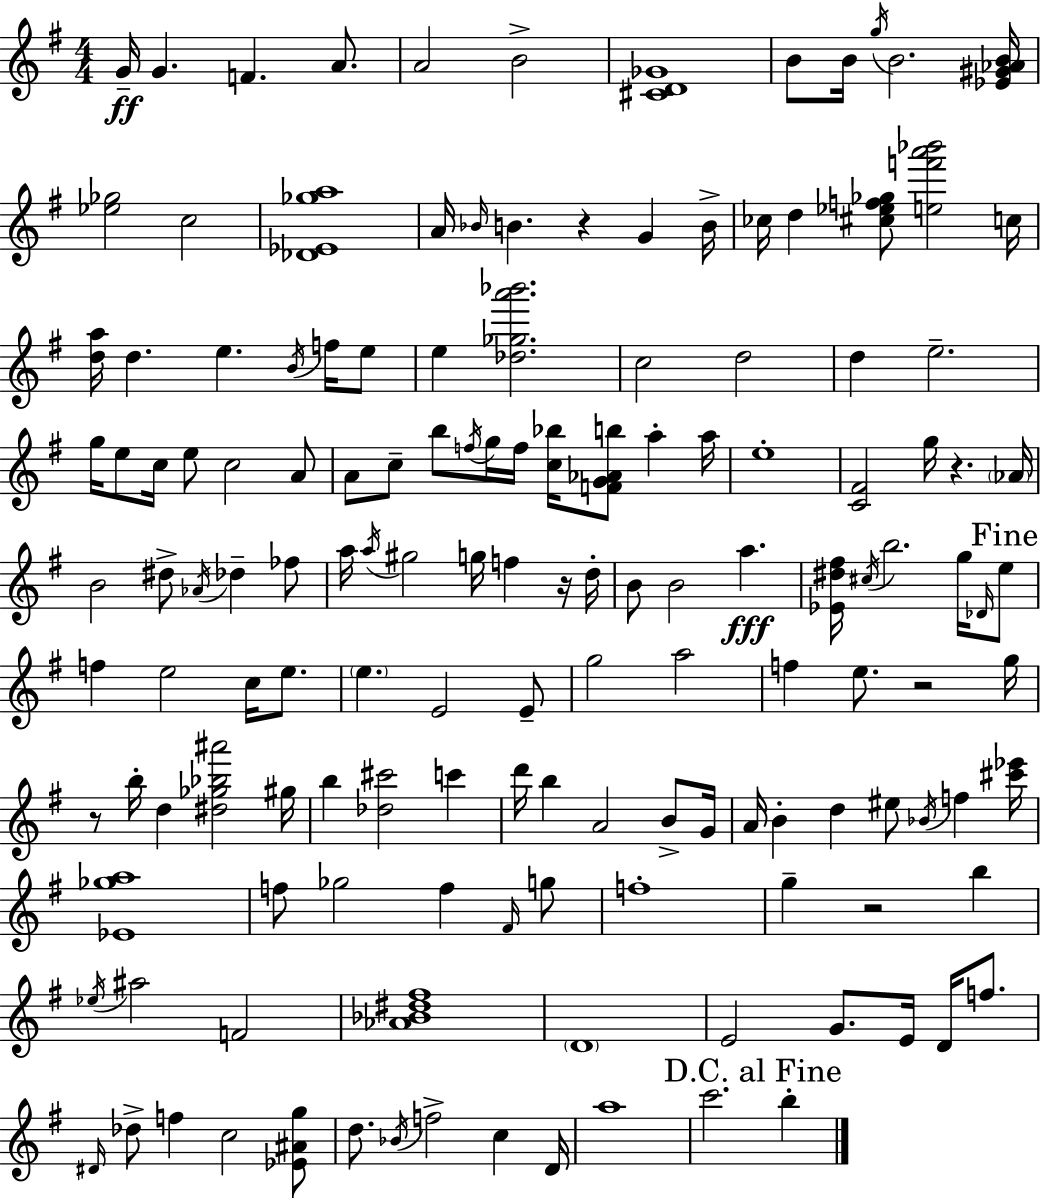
X:1
T:
M:4/4
L:1/8
K:Em
!ff!!tenuto!G/2 G3 =F3 A3/2 | A4 !accent!B4 | [^CD_G]8 | B B/2 {/g/2} B6 [_E^G_AB]/2 |
[_e_g]4 c4 | [_D_E_ga]8 | A/2 {_B/2} =B3 z2 G2 !accent!=B/2 | _c/2 d2 [^c_e=f_g] [=e=f'a'_b']4 =c/2 |
[da]/2 d3 e3 {/B/2} =f/2 e | e2 [_d_ga'_b']6 | c4 d4 | d2 !tenuto!e6 |
g/2 e c/2 e c4 A | A !tenuto!c b {/=f/2} g/2 =f/2 [c_b]/2 [=FG_A=b] .=a2 =a/2 | .e8 | [CF]4 g/2 z3 _A/2 |
B4 !accent!^d {/_A/2} !tenuto!_d2 _f | a/2 {/a/2} ^g4 =g/2 =f2 z/2 .d/2 | B B4 !fff!a3 | [_E^df]/2 {/^c/2} b6 g/2 {_D/2} =e "^Fine"|
=f2 e4 c/2 e3/2 | e3 E4 !tenuto!E | g4 a4 | =f2 e3/2 z4 g/2 |
z .b/2 d2 [^d_g_b^a']4 ^g/2 | b2 [_d^c']4 =c'2 | d'/2 b2 A4 !accent!B G/2 | A/2 .B2 d2 ^e {/_B/2} =f2 [^c'_e']/2 |
[_E_ga]8 | =f _g4 =f2 {^F/2} =g | .=f8 | !tenuto!g2 z4 b2 |
{/_e/2} ^a4 =F4 | [_A_B^df]8 | D8 | E4 G3/2 E/2 D/2 =f3/2 |
{^D/2} !accent!_d =f2 c4 [_E^Ag] | d3/2 {/_B/2} !accent!=f4 c2 D/2 | a8 | c'6 .b2 "^D.C. al Fine"|]